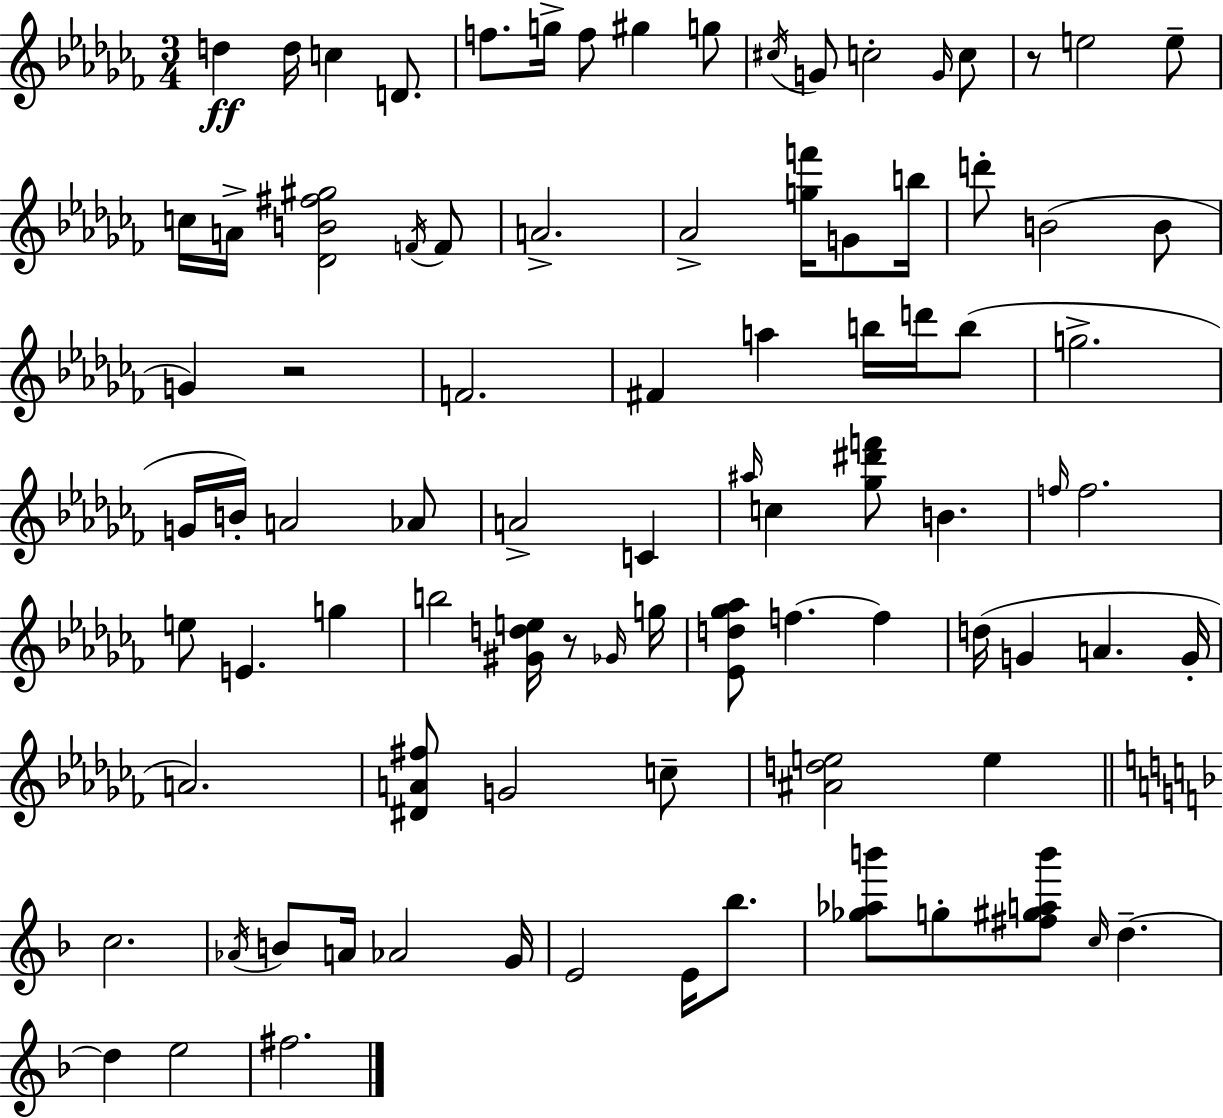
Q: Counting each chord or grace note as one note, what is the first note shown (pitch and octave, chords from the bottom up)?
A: D5